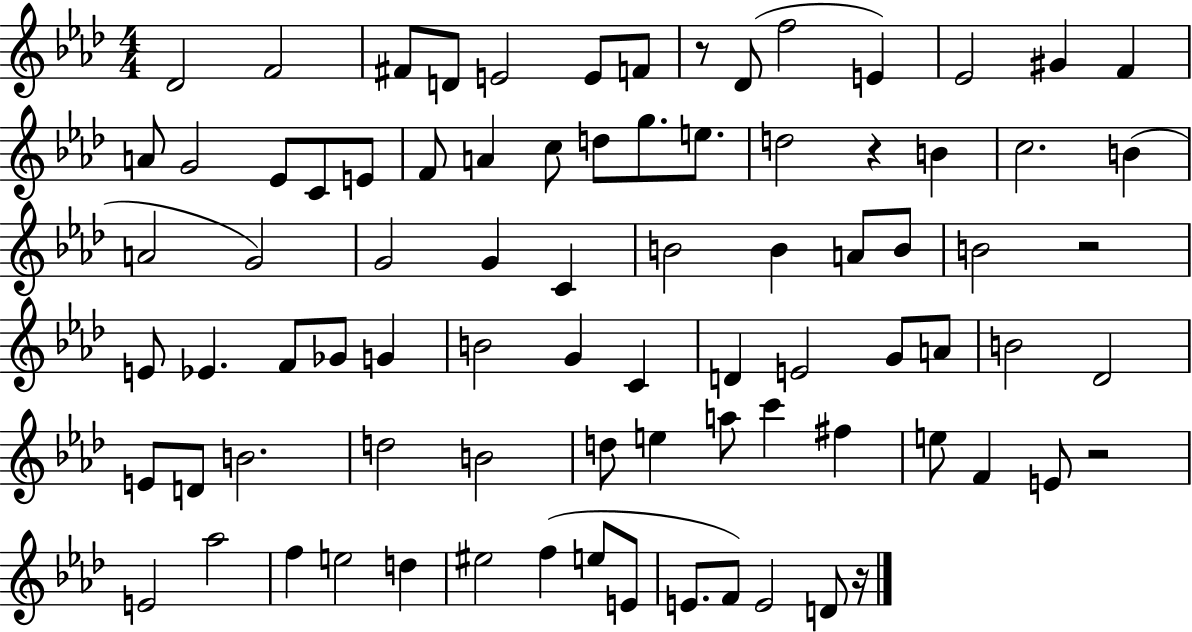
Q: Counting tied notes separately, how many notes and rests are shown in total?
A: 83